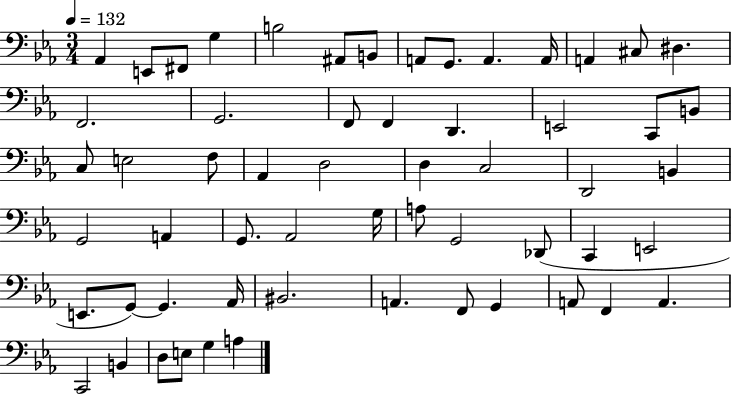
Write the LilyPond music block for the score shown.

{
  \clef bass
  \numericTimeSignature
  \time 3/4
  \key ees \major
  \tempo 4 = 132
  aes,4 e,8 fis,8 g4 | b2 ais,8 b,8 | a,8 g,8. a,4. a,16 | a,4 cis8 dis4. | \break f,2. | g,2. | f,8 f,4 d,4. | e,2 c,8 b,8 | \break c8 e2 f8 | aes,4 d2 | d4 c2 | d,2 b,4 | \break g,2 a,4 | g,8. aes,2 g16 | a8 g,2 des,8( | c,4 e,2 | \break e,8. g,8~) g,4. aes,16 | bis,2. | a,4. f,8 g,4 | a,8 f,4 a,4. | \break c,2 b,4 | d8 e8 g4 a4 | \bar "|."
}